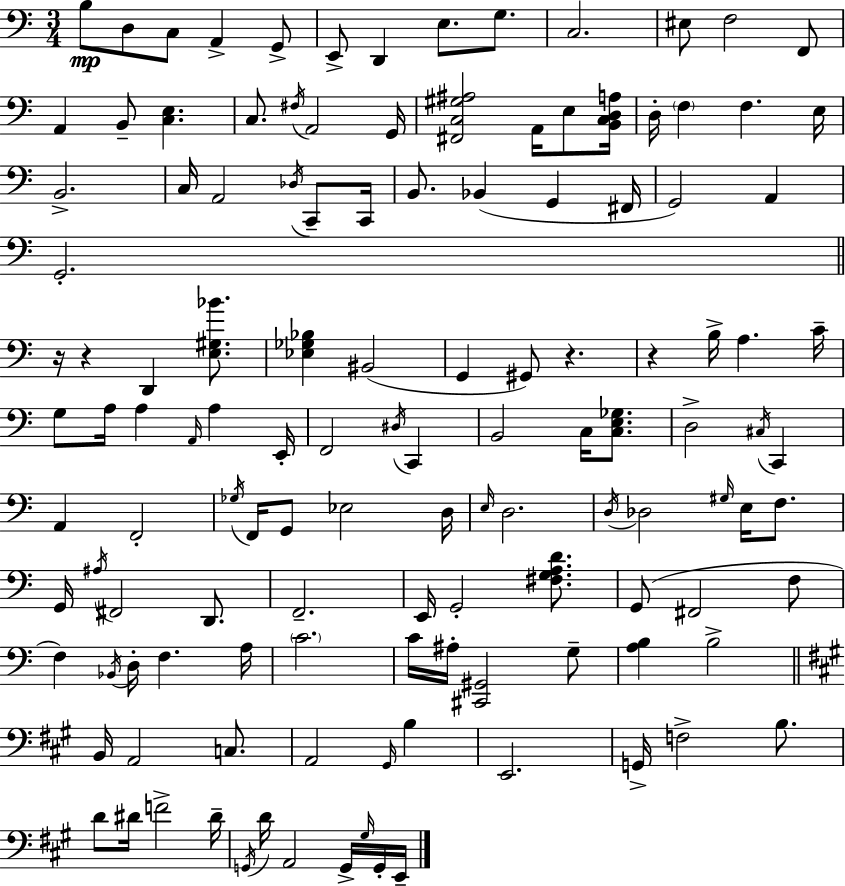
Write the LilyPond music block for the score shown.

{
  \clef bass
  \numericTimeSignature
  \time 3/4
  \key c \major
  b8\mp d8 c8 a,4-> g,8-> | e,8-> d,4 e8. g8. | c2. | eis8 f2 f,8 | \break a,4 b,8-- <c e>4. | c8. \acciaccatura { fis16 } a,2 g,16 | <fis, c gis ais>2 a,16 e8 <b, c d a>16 | d16-. \parenthesize f4 f4. e16 | \break b,2.-> | c16 a,2 \acciaccatura { des16 } c,8-- c,16 | b,8. bes,4( g,4 fis,16 | g,2) a,4 | \break g,2.-. | \bar "||" \break \key a \minor r16 r4 d,4 <e gis bes'>8. | <ees ges bes>4 bis,2( | g,4 gis,8) r4. | r4 b16-> a4. c'16-- | \break g8 a16 a4 \grace { a,16 } a4 e,16-. | f,2 \acciaccatura { dis16 } c,4 | b,2 c16 <c e ges>8. | d2-> \acciaccatura { cis16 } c,4 | \break a,4 f,2-. | \acciaccatura { ges16 } f,16 g,8 ees2 d16 | \grace { e16 } d2. | \acciaccatura { d16 } des2 \grace { gis16 } e16 f8. | \break g,16 \acciaccatura { ais16 } fis,2 d,8. | f,2.-- | e,16 g,2-. <fis g a d'>8. | g,8( fis,2 f8 | \break f4) \acciaccatura { bes,16 } d16-. f4. a16 | \parenthesize c'2. | c'16 ais16-. <cis, gis,>2 g8-- | <a b>4 b2-> | \break \bar "||" \break \key a \major b,16 a,2 c8. | a,2 \grace { gis,16 } b4 | e,2. | g,16-> f2-> b8. | \break d'8 dis'16 f'2-> dis'16-- | \acciaccatura { g,16 } d'16 a,2 g,16-> \grace { gis16 } g,16-. e,16-- | \bar "|."
}